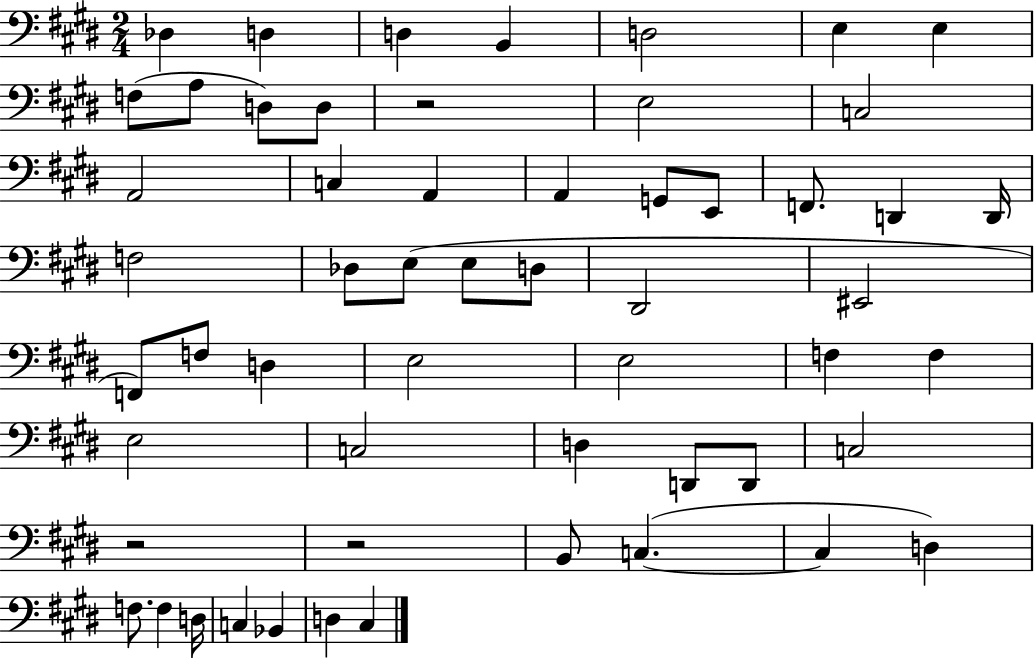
{
  \clef bass
  \numericTimeSignature
  \time 2/4
  \key e \major
  des4 d4 | d4 b,4 | d2 | e4 e4 | \break f8( a8 d8) d8 | r2 | e2 | c2 | \break a,2 | c4 a,4 | a,4 g,8 e,8 | f,8. d,4 d,16 | \break f2 | des8 e8( e8 d8 | dis,2 | eis,2 | \break f,8) f8 d4 | e2 | e2 | f4 f4 | \break e2 | c2 | d4 d,8 d,8 | c2 | \break r2 | r2 | b,8 c4.~( | c4 d4) | \break f8. f4 d16 | c4 bes,4 | d4 cis4 | \bar "|."
}